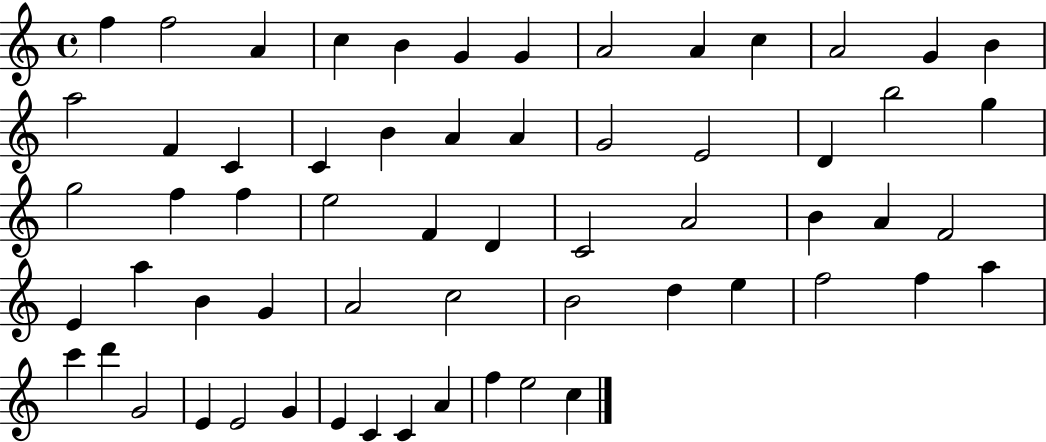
F5/q F5/h A4/q C5/q B4/q G4/q G4/q A4/h A4/q C5/q A4/h G4/q B4/q A5/h F4/q C4/q C4/q B4/q A4/q A4/q G4/h E4/h D4/q B5/h G5/q G5/h F5/q F5/q E5/h F4/q D4/q C4/h A4/h B4/q A4/q F4/h E4/q A5/q B4/q G4/q A4/h C5/h B4/h D5/q E5/q F5/h F5/q A5/q C6/q D6/q G4/h E4/q E4/h G4/q E4/q C4/q C4/q A4/q F5/q E5/h C5/q